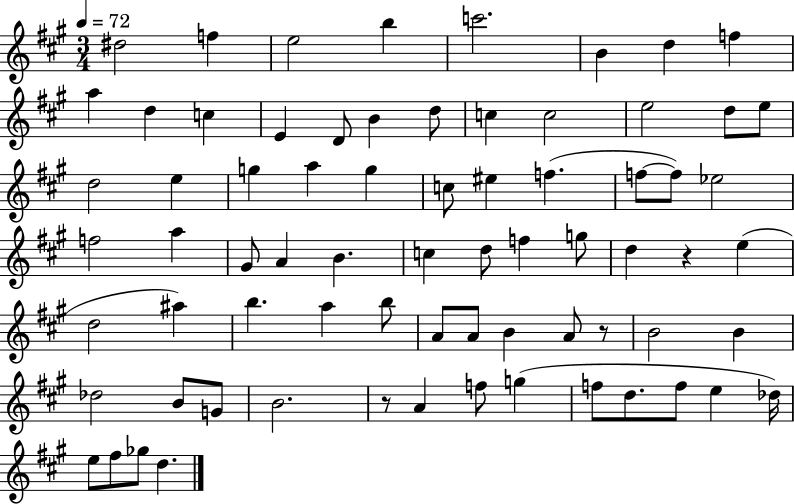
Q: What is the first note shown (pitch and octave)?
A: D#5